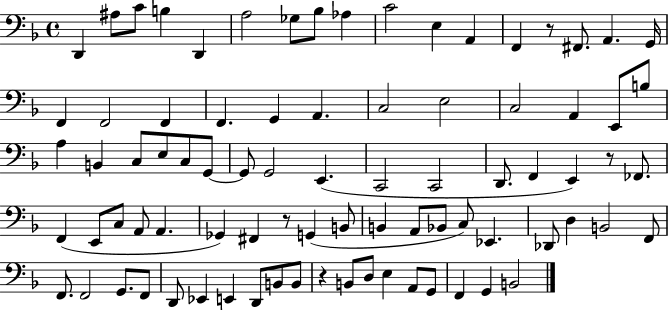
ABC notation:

X:1
T:
M:C
L:1/8
K:F clef=bass
D,,2 ^A, C =B,2 D,,2 | A,4 _G, B, _A,2 | C4 E,2 A,,2 | F,,2 z ^F,,3/2 A,,3 G,,/2 |
F,,2 F,,4 F,,2 | F,,3 G,,2 A,,3 | C,4 E,4 | C,4 A,,2 E,, =B, |
A,2 =B,,2 C, E, C, G,,- | G,, G,,4 (E,,3 | C,,4 C,,4 | D,,3/2 F,,2 E,,2) z _F,,3/2 |
(F,,2 E,, C, A,, A,,3 | _G,,2) ^F,,2 z (=G,,2 =B,, | =B,,2 A,, _B,, C,) _E,,3 | _D,, =D,2 =B,,4 F,, |
F,,3/2 F,,4 G,,3/2 F,, | D,, _E,,2 =E,,2 D,, =B,, =B,, | z2 =B,, D, E,2 A,, G,, | F,,2 G,,2 =B,,4 |]